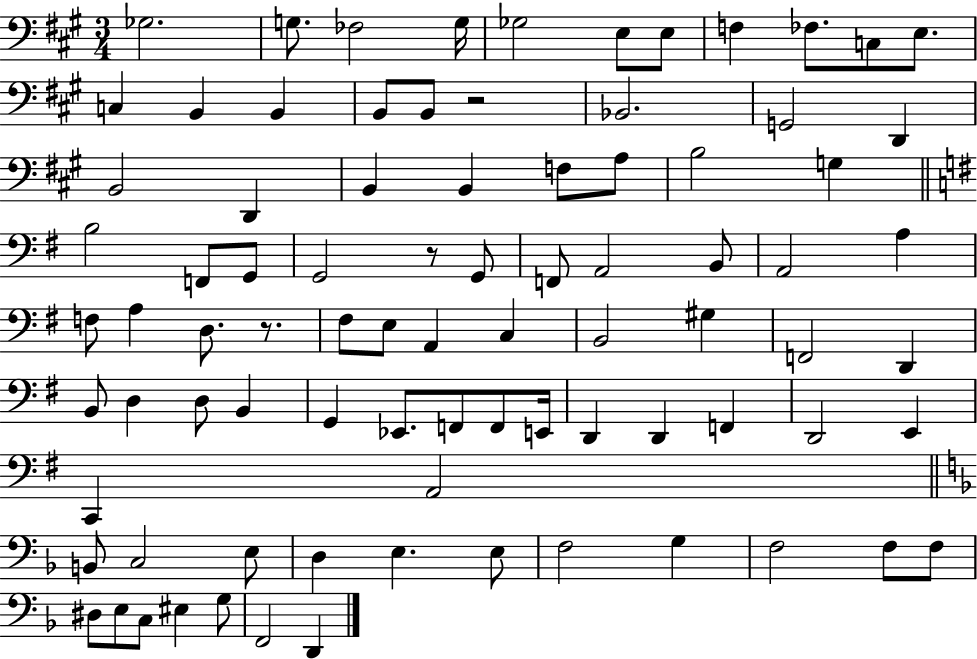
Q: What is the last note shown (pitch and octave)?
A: D2